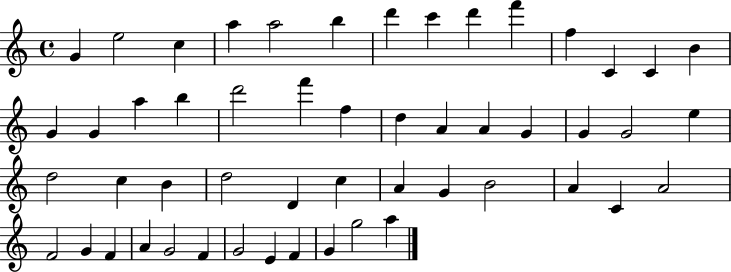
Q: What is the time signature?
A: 4/4